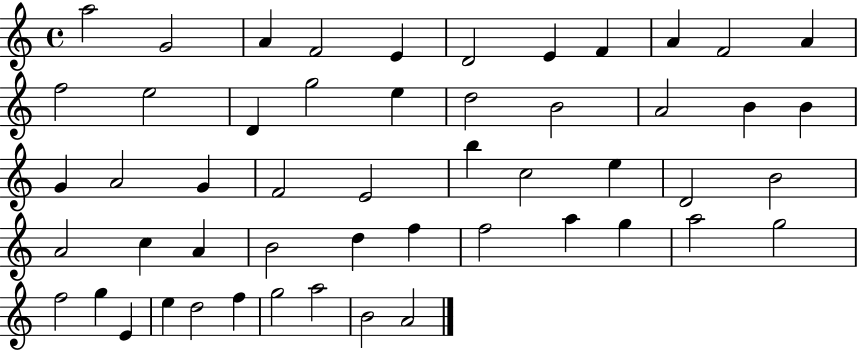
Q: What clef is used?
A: treble